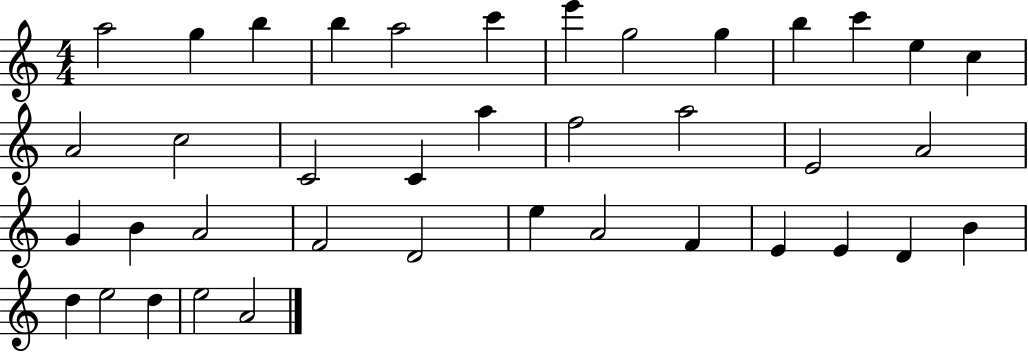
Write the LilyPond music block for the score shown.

{
  \clef treble
  \numericTimeSignature
  \time 4/4
  \key c \major
  a''2 g''4 b''4 | b''4 a''2 c'''4 | e'''4 g''2 g''4 | b''4 c'''4 e''4 c''4 | \break a'2 c''2 | c'2 c'4 a''4 | f''2 a''2 | e'2 a'2 | \break g'4 b'4 a'2 | f'2 d'2 | e''4 a'2 f'4 | e'4 e'4 d'4 b'4 | \break d''4 e''2 d''4 | e''2 a'2 | \bar "|."
}